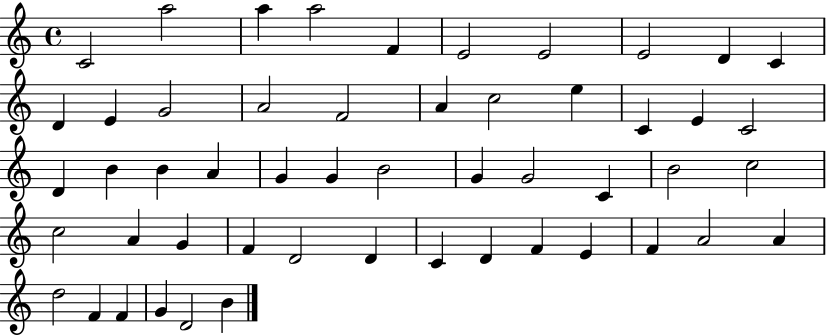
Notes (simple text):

C4/h A5/h A5/q A5/h F4/q E4/h E4/h E4/h D4/q C4/q D4/q E4/q G4/h A4/h F4/h A4/q C5/h E5/q C4/q E4/q C4/h D4/q B4/q B4/q A4/q G4/q G4/q B4/h G4/q G4/h C4/q B4/h C5/h C5/h A4/q G4/q F4/q D4/h D4/q C4/q D4/q F4/q E4/q F4/q A4/h A4/q D5/h F4/q F4/q G4/q D4/h B4/q